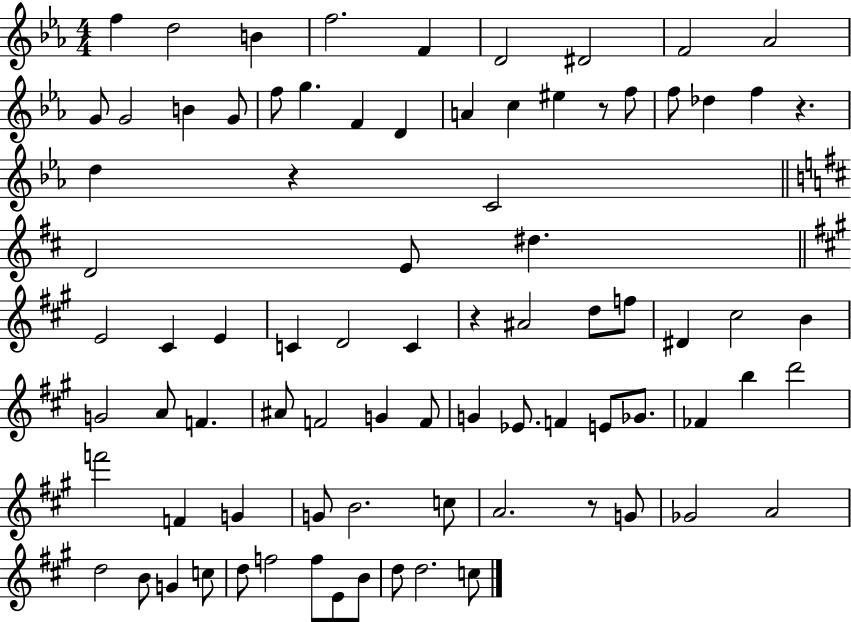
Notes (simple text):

F5/q D5/h B4/q F5/h. F4/q D4/h D#4/h F4/h Ab4/h G4/e G4/h B4/q G4/e F5/e G5/q. F4/q D4/q A4/q C5/q E#5/q R/e F5/e F5/e Db5/q F5/q R/q. D5/q R/q C4/h D4/h E4/e D#5/q. E4/h C#4/q E4/q C4/q D4/h C4/q R/q A#4/h D5/e F5/e D#4/q C#5/h B4/q G4/h A4/e F4/q. A#4/e F4/h G4/q F4/e G4/q Eb4/e. F4/q E4/e Gb4/e. Fb4/q B5/q D6/h F6/h F4/q G4/q G4/e B4/h. C5/e A4/h. R/e G4/e Gb4/h A4/h D5/h B4/e G4/q C5/e D5/e F5/h F5/e E4/e B4/e D5/e D5/h. C5/e